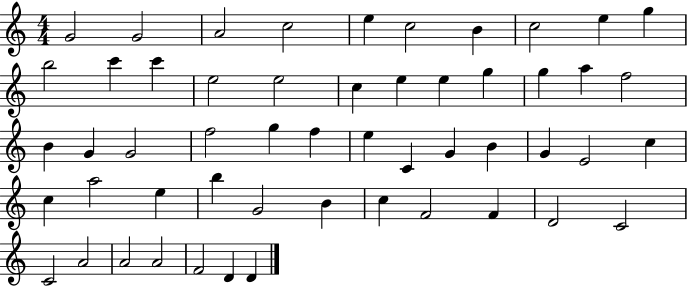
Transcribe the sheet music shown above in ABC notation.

X:1
T:
M:4/4
L:1/8
K:C
G4 G4 | A4 c4 | e2 c4 B2 | c4 e2 g2 |
b4 c'2 c'2 | e4 e4 | c2 e2 e2 g2 | g2 a2 f4 |
B2 G2 G4 | f4 g2 f2 | e2 C2 G2 B2 | G2 E4 c2 |
c2 a4 e2 | b2 G4 B2 | c2 F4 F2 | D4 C4 |
C4 A4 | A4 A4 | F4 D2 D2 |]